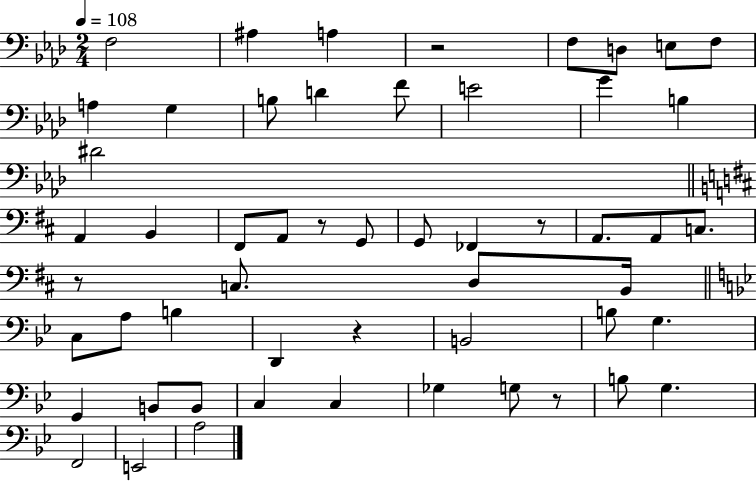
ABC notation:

X:1
T:
M:2/4
L:1/8
Q:1/4=108
K:Ab clef=bass
F,4 | ^A,2 =A,2 | z4 | F, =D, =E, F, |
=A,2 G,2 | =B, =D2 F | =E4 | G2 =B,2 |
^D4 ||
K:Bm clef=bass
A,,2 B,,2 | F,, A,, z G,, | G,, _F,,2 z | A,,3/2 A,, =C,3/2 |
z =C,3/2 D, B,,/2 ||
K:Bb clef=bass
C, A, =B,2 | D,,2 z2 | =B,,4 | =B, G,3 |
G,,2 =B,, =B,, | C,2 C,2 | _G,2 =G, z | =B, G,3 |
F,,4 | =E,,4 | A,4 |]